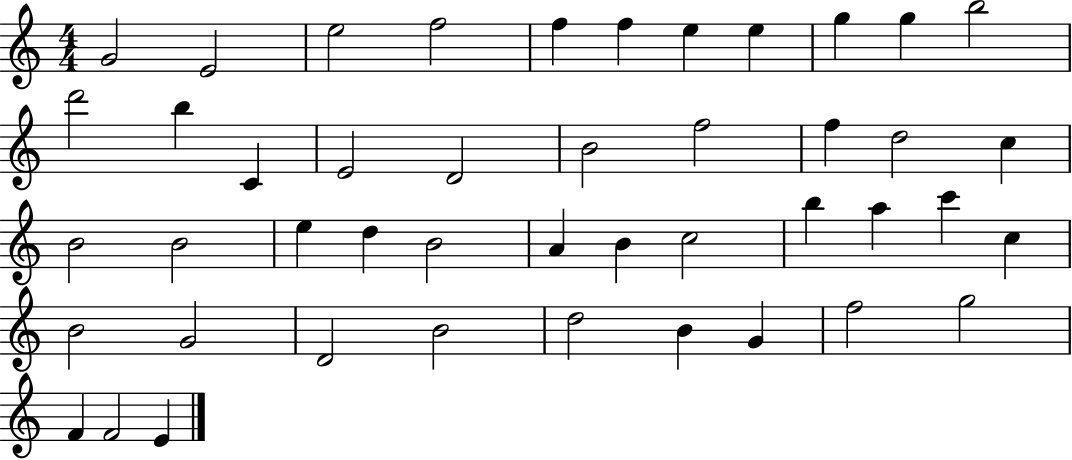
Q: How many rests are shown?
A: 0